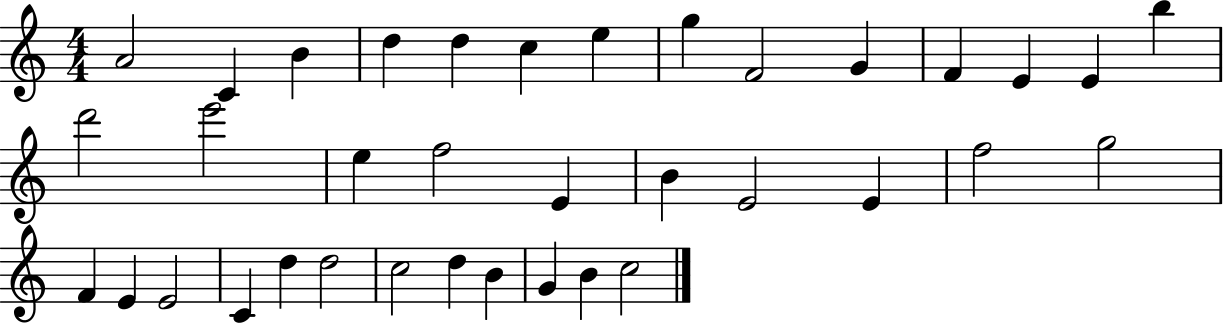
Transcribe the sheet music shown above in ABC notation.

X:1
T:
M:4/4
L:1/8
K:C
A4 C2 B2 | d2 d2 c2 e2 | g2 F4 G2 | F2 E2 E2 b2 |
d'4 e'4 | e2 f4 E2 | B2 E4 E2 | f4 g4 |
F2 E2 E4 | C2 d2 d4 | c4 d2 B2 | G2 B2 c4 |]